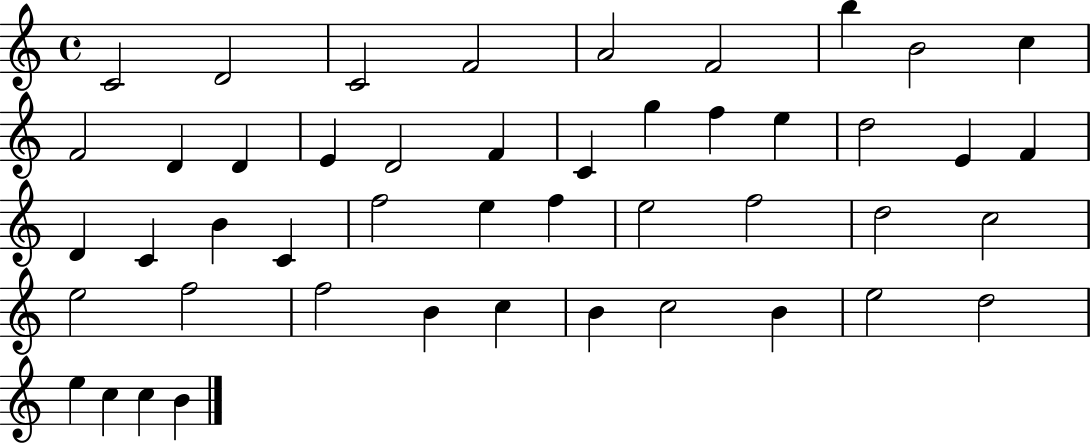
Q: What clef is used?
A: treble